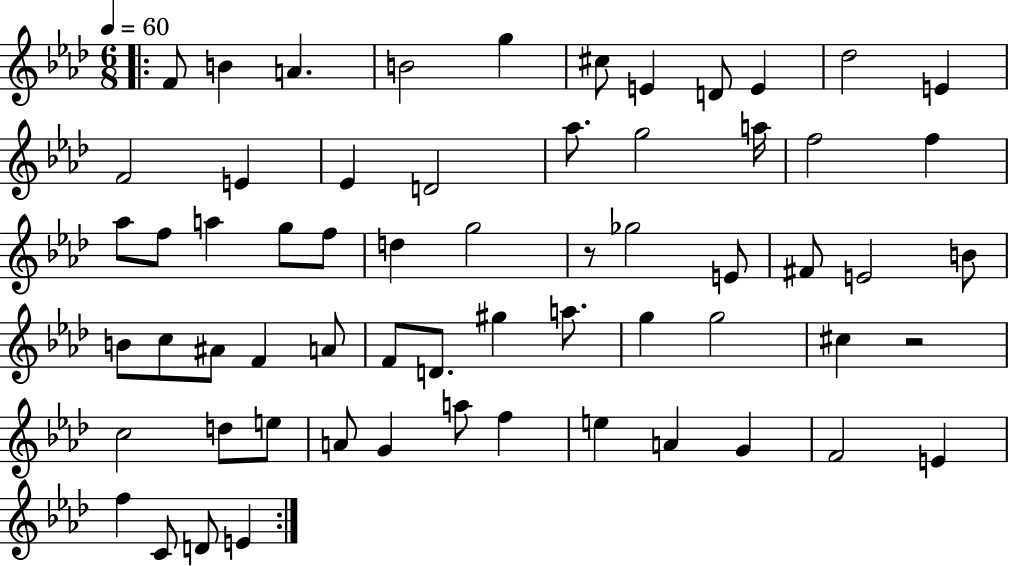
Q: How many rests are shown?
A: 2